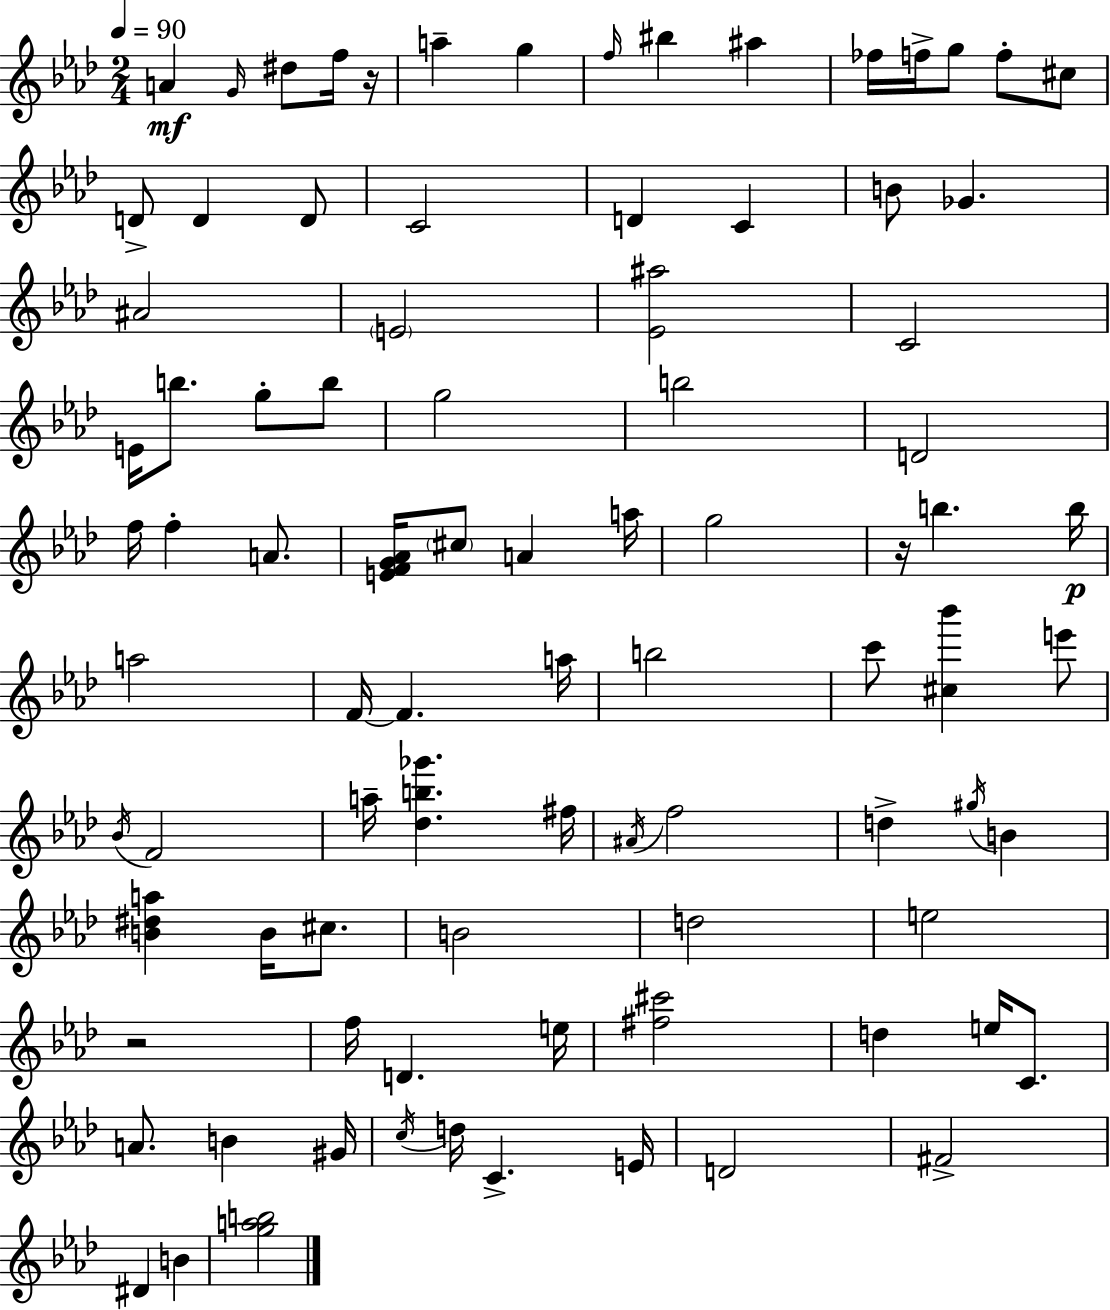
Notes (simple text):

A4/q {G4/s} D#5/e F5/s R/s A5/q G5/q {F5/s} B#5/q A#5/q Fb5/s F5/s G5/e F5/e C#5/e D4/e D4/q D4/e C4/h D4/q C4/q B4/e Gb4/q. A#4/h E4/h [Eb4,A#5]/h C4/h E4/s B5/e. G5/e B5/e G5/h B5/h D4/h F5/s F5/q A4/e. [E4,F4,G4,Ab4]/s C#5/e A4/q A5/s G5/h R/s B5/q. B5/s A5/h F4/s F4/q. A5/s B5/h C6/e [C#5,Bb6]/q E6/e {Bb4/s} F4/h A5/s [Db5,B5,Gb6]/q. F#5/s {A#4/s} F5/h D5/q {G#5/s} B4/q [B4,D#5,A5]/q B4/s C#5/e. B4/h D5/h E5/h R/h F5/s D4/q. E5/s [F#5,C#6]/h D5/q E5/s C4/e. A4/e. B4/q G#4/s {C5/s} D5/s C4/q. E4/s D4/h F#4/h D#4/q B4/q [G5,A5,B5]/h